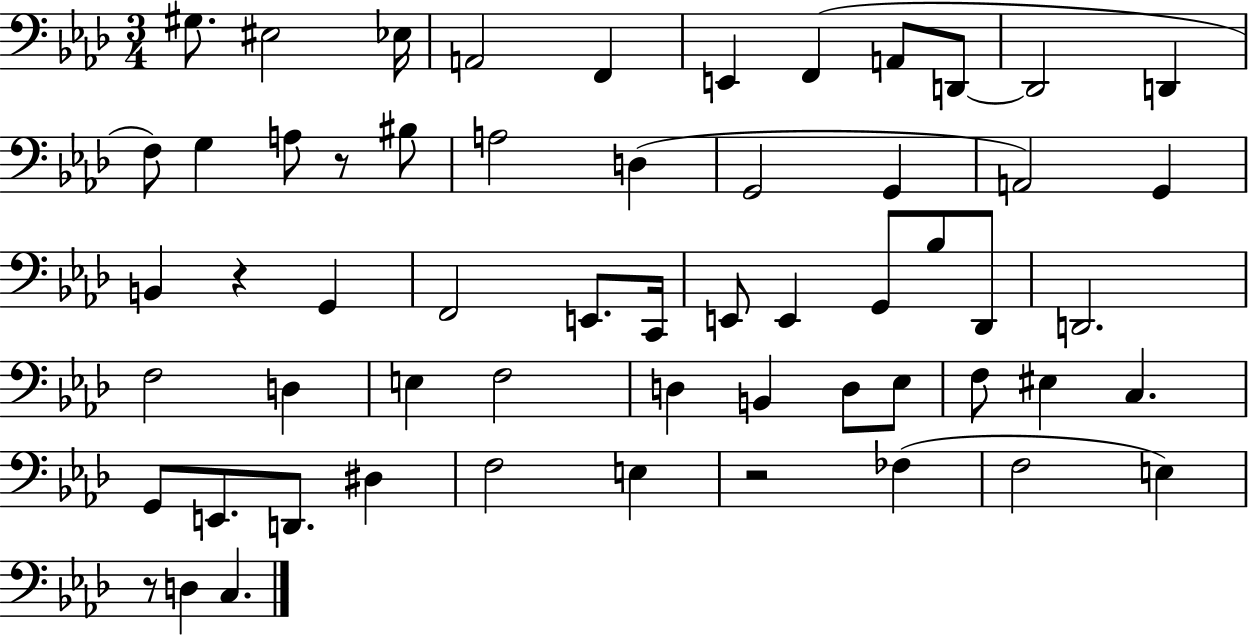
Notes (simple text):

G#3/e. E#3/h Eb3/s A2/h F2/q E2/q F2/q A2/e D2/e D2/h D2/q F3/e G3/q A3/e R/e B#3/e A3/h D3/q G2/h G2/q A2/h G2/q B2/q R/q G2/q F2/h E2/e. C2/s E2/e E2/q G2/e Bb3/e Db2/e D2/h. F3/h D3/q E3/q F3/h D3/q B2/q D3/e Eb3/e F3/e E#3/q C3/q. G2/e E2/e. D2/e. D#3/q F3/h E3/q R/h Fb3/q F3/h E3/q R/e D3/q C3/q.